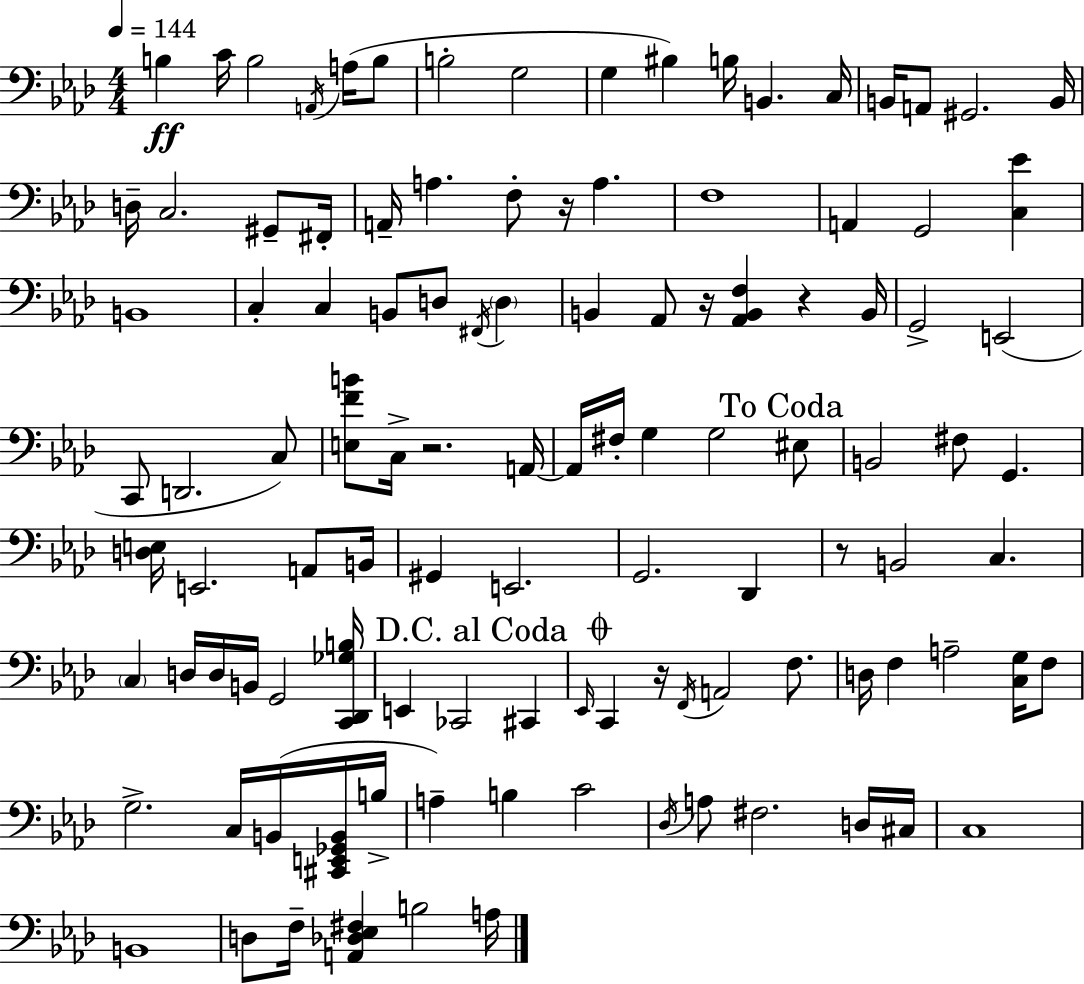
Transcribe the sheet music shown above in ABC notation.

X:1
T:
M:4/4
L:1/8
Q:1/4=144
K:Fm clef=bass
!ff!=B,2 C/2 =B,4 {/=A,,/2} (=A,/2 =B, | .=B,4 G,4 | G,2 ^B,2) =B,/2 =B,,3 C,/2 | =B,,/2 =A,, ^G,,6 =B,,/2 |
!tenuto!=D,/2 C,6 !tenuto!^G,, .^F,,/2 | !tenuto!=A,,/2 =A,3 .F, z/2 =A,3 | F,8 | =A,,2 G,,4 [C,E]2 |
=B,,8 | .C,2 C,2 =B,, =D, {/^F,,/2} =D,2 | =B,,2 A,, z/2 [A,,=B,,F,]2 z2 =B,,/2 | !accent!G,,4 (=E,,4 |
C,, =D,,6 C,) | [=E,F=B] !accent!C,/2 z6 =A,,/2- | =A,,/2 .^F,/2 G,2 G,4 ^E, "^To Coda"| =B,,4 ^F, G,,3 |
[=D,=E,]/2 =E,,6 =A,, =B,,/2 | ^G,,2 =E,,6 | G,,6 D,,2 | z =B,,4 C,3 |
C,2 =D,/2 =D,/2 =B,,/2 G,,4 [C,,_D,,_G,=B,]/2 | =E,,2 _C,,4 ^C,,2 "^D.C. al Coda"| {E,,/2} !coda!C,,2 z/2 {/F,,/2} =A,,4 F,3/2 | =D,/2 F,2 !tenuto!=A,4 [C,G,]/2 F, |
!accent!G,6 C,/2 (=B,,/2 [^C,,=E,,_G,,=B,,]/2 !accent!=B,/2 | !tenuto!=A,2) =B,2 C4 | {/D,/2} =A, ^F,6 =D,/2 ^C,/2 | C,8 |
=B,,8 | =D, !tenuto!F,/2 [=A,,_D,E,^F,]2 =B,4 =A,/2 |]